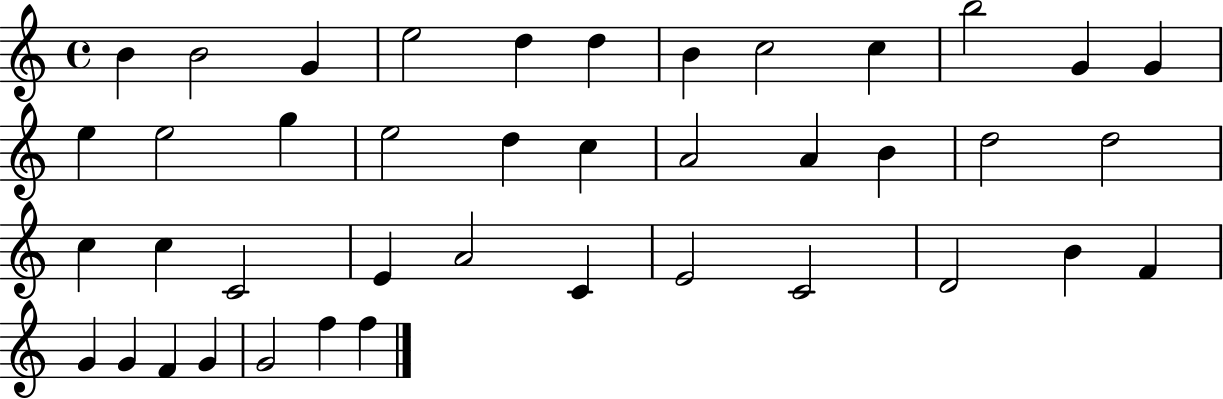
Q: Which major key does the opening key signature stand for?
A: C major